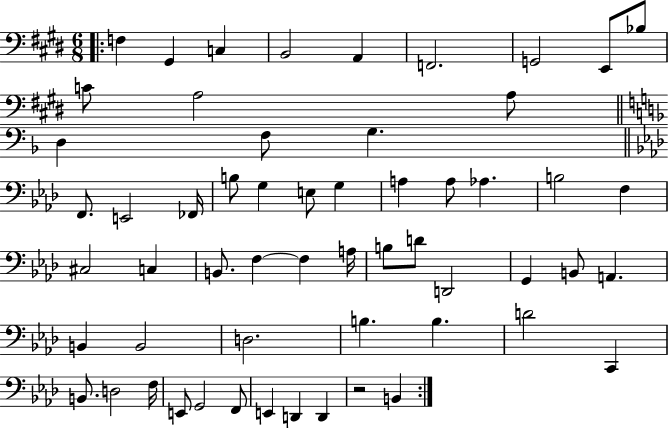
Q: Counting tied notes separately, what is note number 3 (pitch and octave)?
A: C3